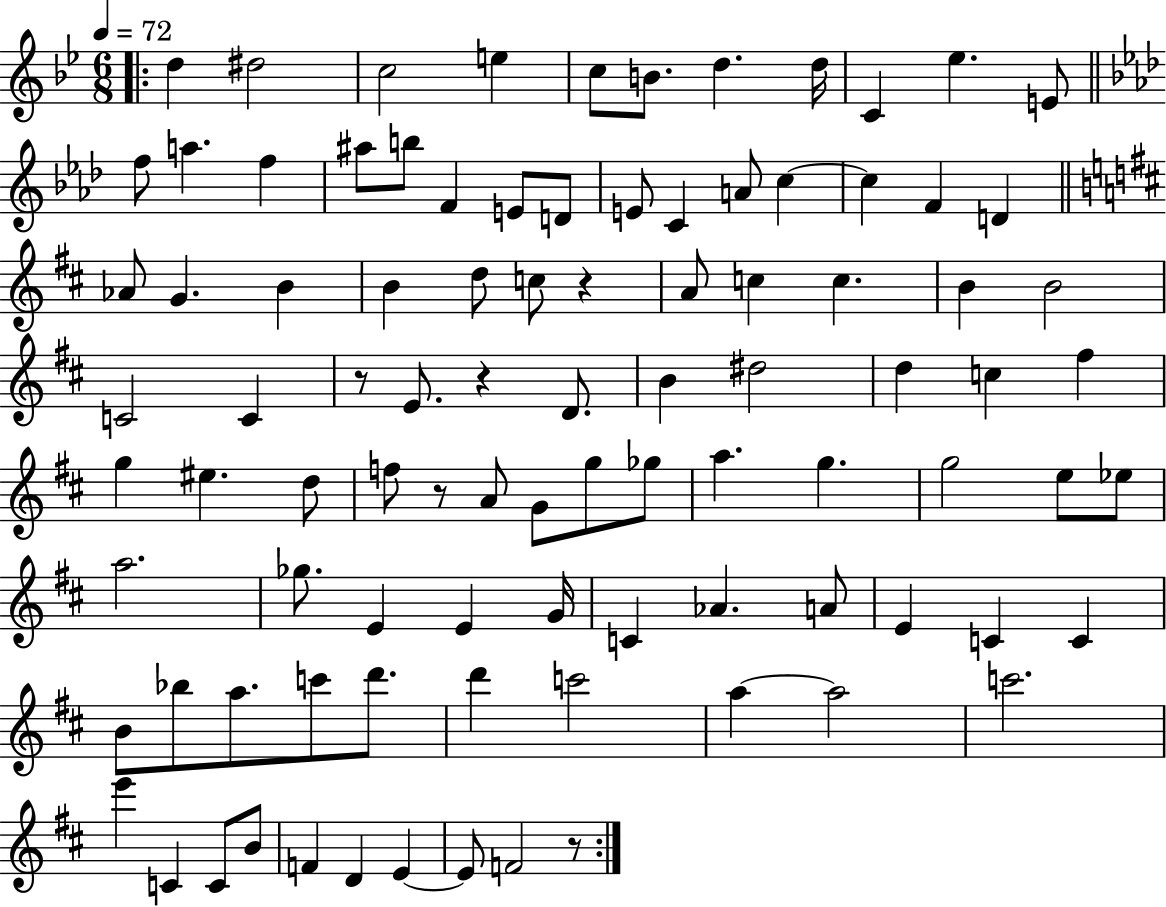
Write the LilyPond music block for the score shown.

{
  \clef treble
  \numericTimeSignature
  \time 6/8
  \key bes \major
  \tempo 4 = 72
  \repeat volta 2 { \bar ".|:" d''4 dis''2 | c''2 e''4 | c''8 b'8. d''4. d''16 | c'4 ees''4. e'8 | \break \bar "||" \break \key aes \major f''8 a''4. f''4 | ais''8 b''8 f'4 e'8 d'8 | e'8 c'4 a'8 c''4~ | c''4 f'4 d'4 | \break \bar "||" \break \key d \major aes'8 g'4. b'4 | b'4 d''8 c''8 r4 | a'8 c''4 c''4. | b'4 b'2 | \break c'2 c'4 | r8 e'8. r4 d'8. | b'4 dis''2 | d''4 c''4 fis''4 | \break g''4 eis''4. d''8 | f''8 r8 a'8 g'8 g''8 ges''8 | a''4. g''4. | g''2 e''8 ees''8 | \break a''2. | ges''8. e'4 e'4 g'16 | c'4 aes'4. a'8 | e'4 c'4 c'4 | \break b'8 bes''8 a''8. c'''8 d'''8. | d'''4 c'''2 | a''4~ a''2 | c'''2. | \break e'''4 c'4 c'8 b'8 | f'4 d'4 e'4~ | e'8 f'2 r8 | }
}